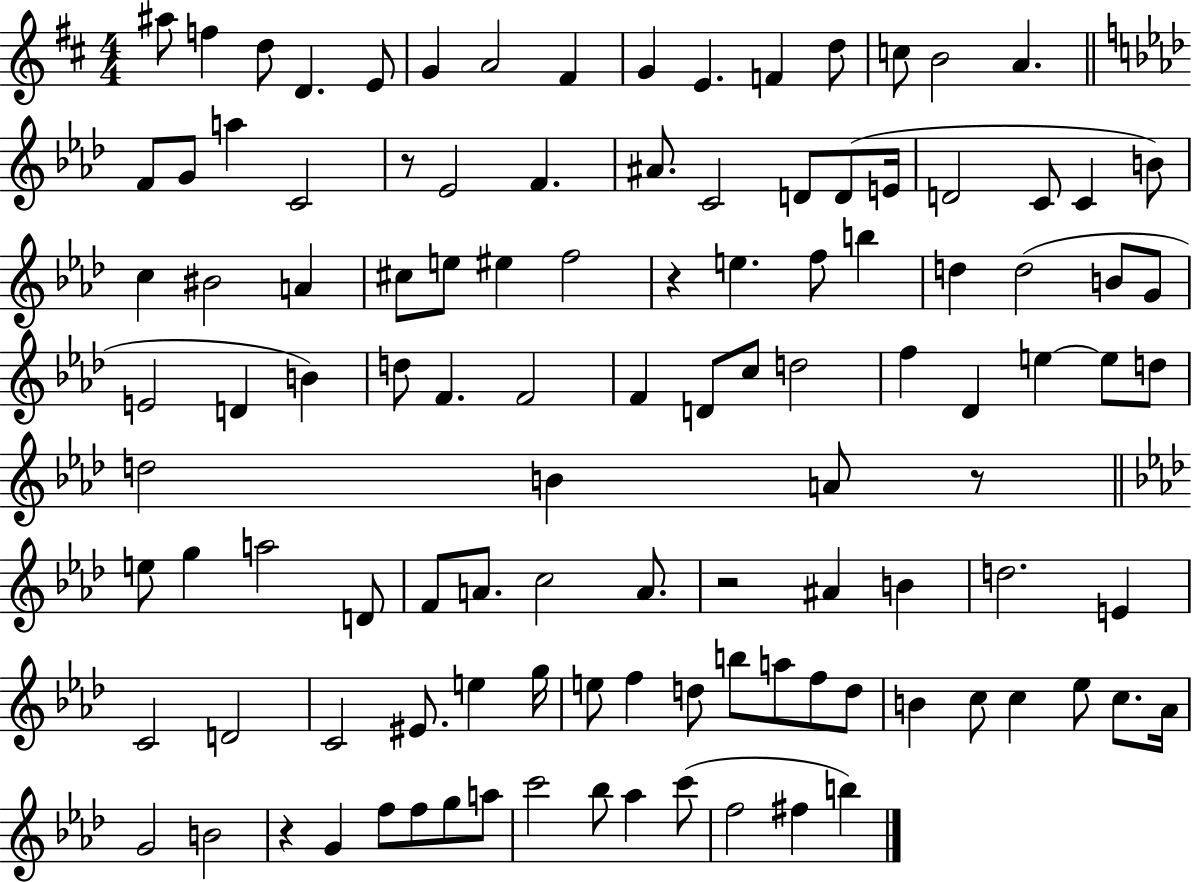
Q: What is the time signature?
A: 4/4